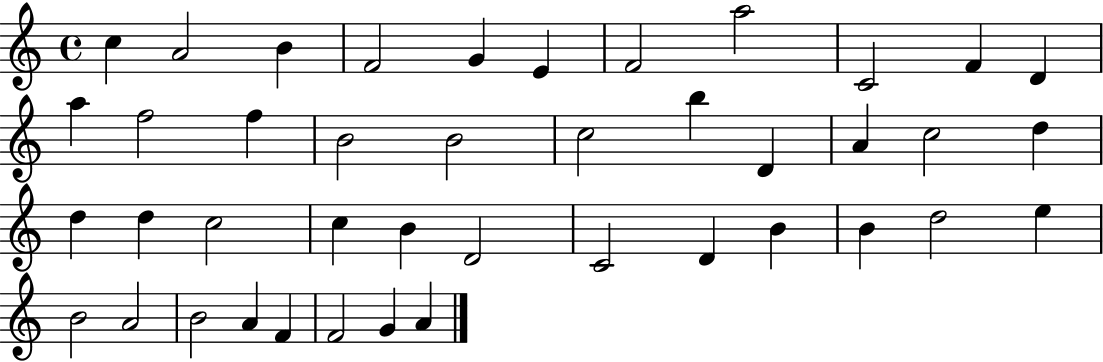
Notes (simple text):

C5/q A4/h B4/q F4/h G4/q E4/q F4/h A5/h C4/h F4/q D4/q A5/q F5/h F5/q B4/h B4/h C5/h B5/q D4/q A4/q C5/h D5/q D5/q D5/q C5/h C5/q B4/q D4/h C4/h D4/q B4/q B4/q D5/h E5/q B4/h A4/h B4/h A4/q F4/q F4/h G4/q A4/q